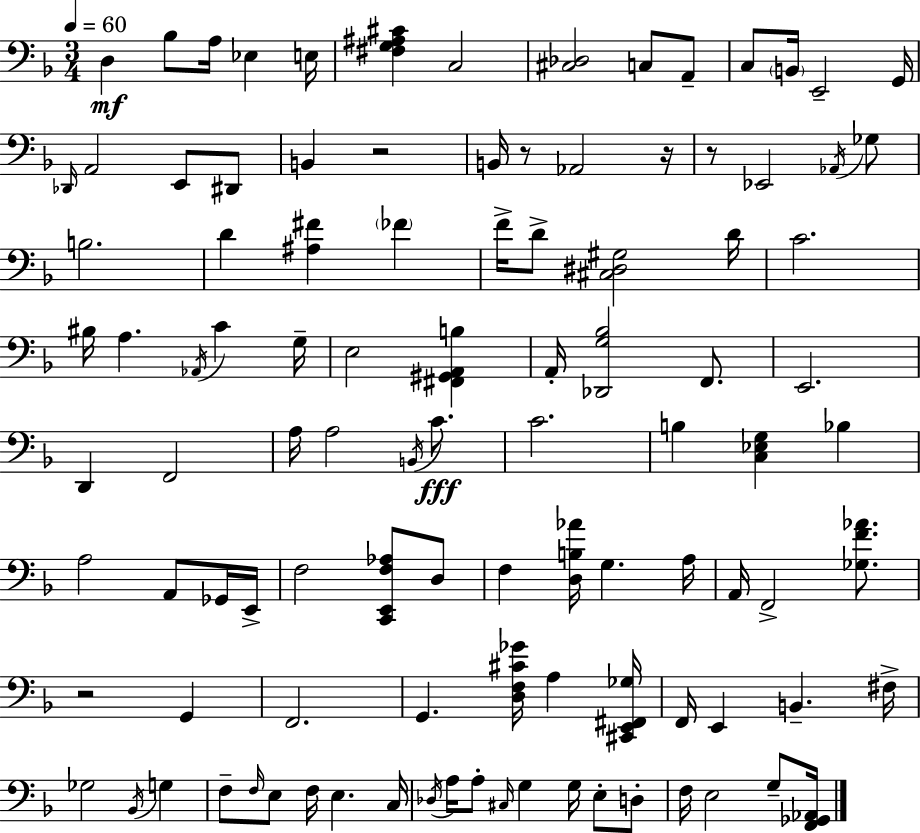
D3/q Bb3/e A3/s Eb3/q E3/s [F#3,G3,A#3,C#4]/q C3/h [C#3,Db3]/h C3/e A2/e C3/e B2/s E2/h G2/s {Db2/s} A2/h E2/e D#2/e B2/q R/h B2/s R/e Ab2/h R/s R/e Eb2/h {Ab2/s} Gb3/e B3/h. D4/q [A#3,F#4]/q Fb4/q F4/s D4/e [C#3,D#3,G#3]/h D4/s C4/h. B#3/s A3/q. {Ab2/s} C4/q G3/s E3/h [F#2,G#2,A2,B3]/q A2/s [Db2,G3,Bb3]/h F2/e. E2/h. D2/q F2/h A3/s A3/h {B2/s} C4/e. C4/h. B3/q [C3,Eb3,G3]/q Bb3/q A3/h A2/e Gb2/s E2/s F3/h [C2,E2,F3,Ab3]/e D3/e F3/q [D3,B3,Ab4]/s G3/q. A3/s A2/s F2/h [Gb3,F4,Ab4]/e. R/h G2/q F2/h. G2/q. [D3,F3,C#4,Gb4]/s A3/q [C#2,E2,F#2,Gb3]/s F2/s E2/q B2/q. F#3/s Gb3/h {Bb2/s} G3/q F3/e {F3/s} E3/e F3/s E3/q. C3/s {Db3/s} A3/s A3/e {C#3/s} G3/q G3/s E3/e D3/e F3/s E3/h G3/e [F2,Gb2,Ab2]/s